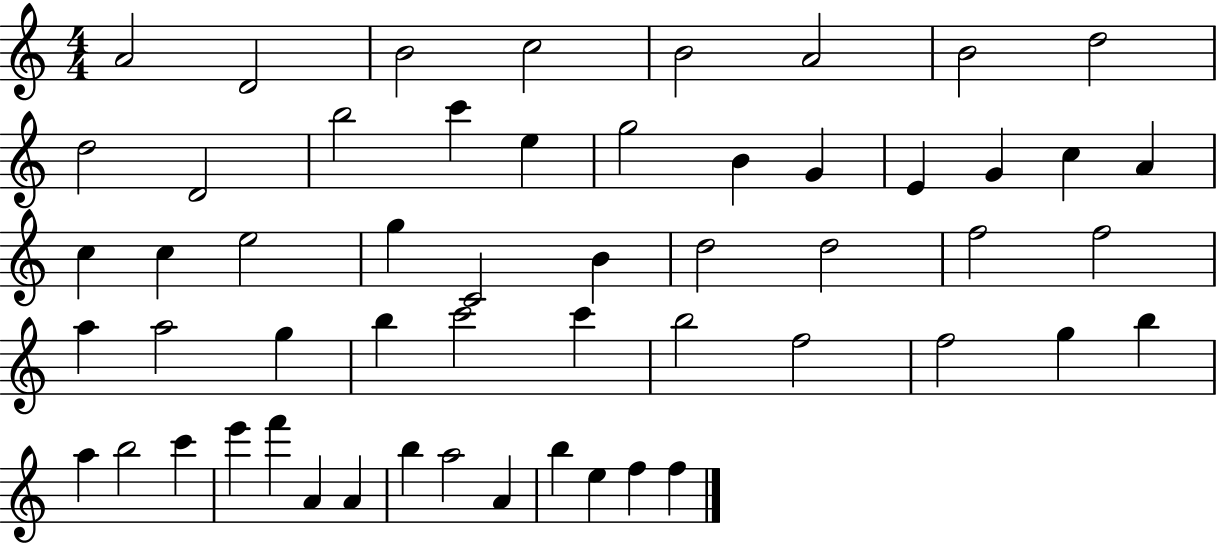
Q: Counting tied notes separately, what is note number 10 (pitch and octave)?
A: D4